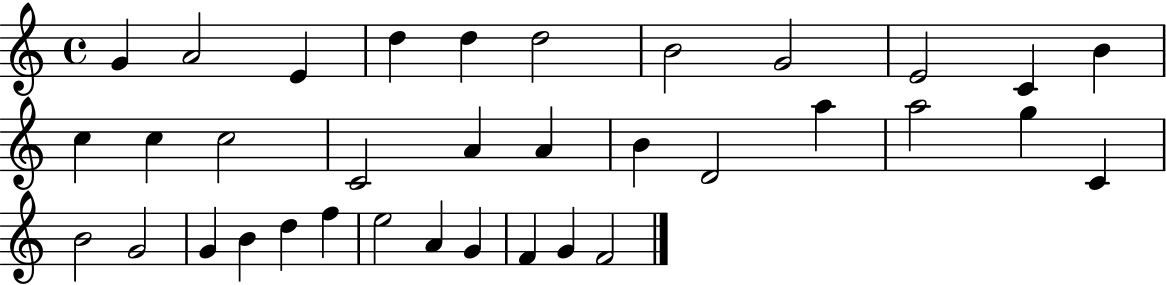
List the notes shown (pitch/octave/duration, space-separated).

G4/q A4/h E4/q D5/q D5/q D5/h B4/h G4/h E4/h C4/q B4/q C5/q C5/q C5/h C4/h A4/q A4/q B4/q D4/h A5/q A5/h G5/q C4/q B4/h G4/h G4/q B4/q D5/q F5/q E5/h A4/q G4/q F4/q G4/q F4/h